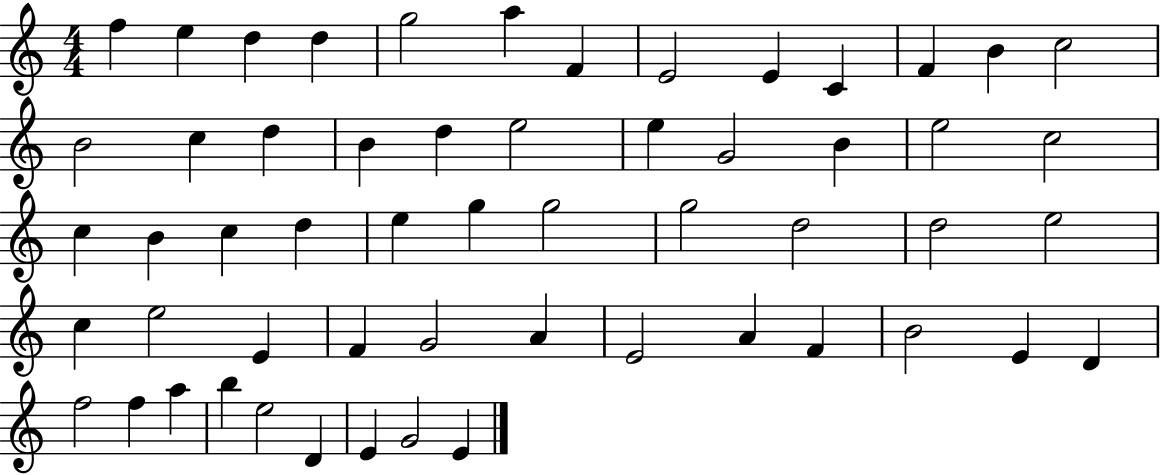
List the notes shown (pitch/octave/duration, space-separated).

F5/q E5/q D5/q D5/q G5/h A5/q F4/q E4/h E4/q C4/q F4/q B4/q C5/h B4/h C5/q D5/q B4/q D5/q E5/h E5/q G4/h B4/q E5/h C5/h C5/q B4/q C5/q D5/q E5/q G5/q G5/h G5/h D5/h D5/h E5/h C5/q E5/h E4/q F4/q G4/h A4/q E4/h A4/q F4/q B4/h E4/q D4/q F5/h F5/q A5/q B5/q E5/h D4/q E4/q G4/h E4/q